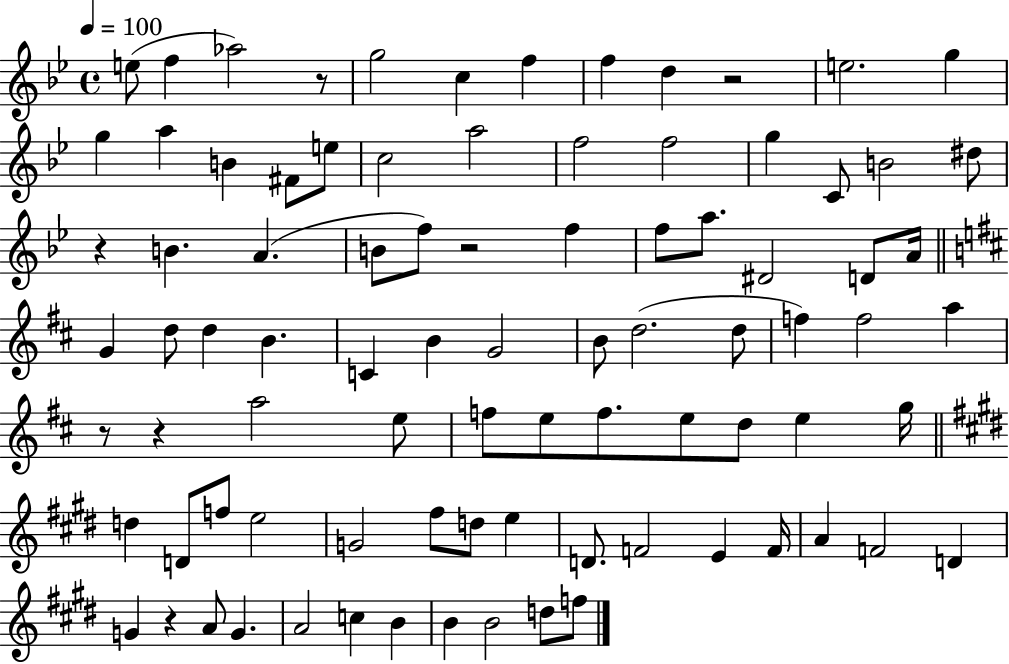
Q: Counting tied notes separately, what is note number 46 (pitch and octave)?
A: A5